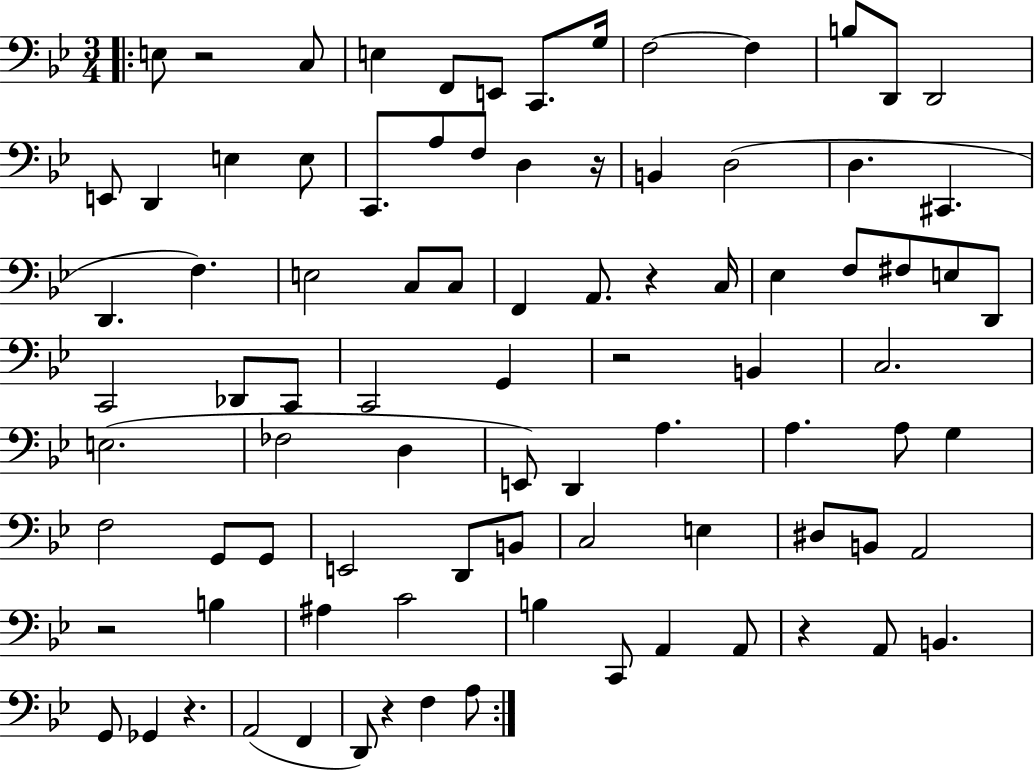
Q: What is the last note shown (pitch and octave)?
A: A3